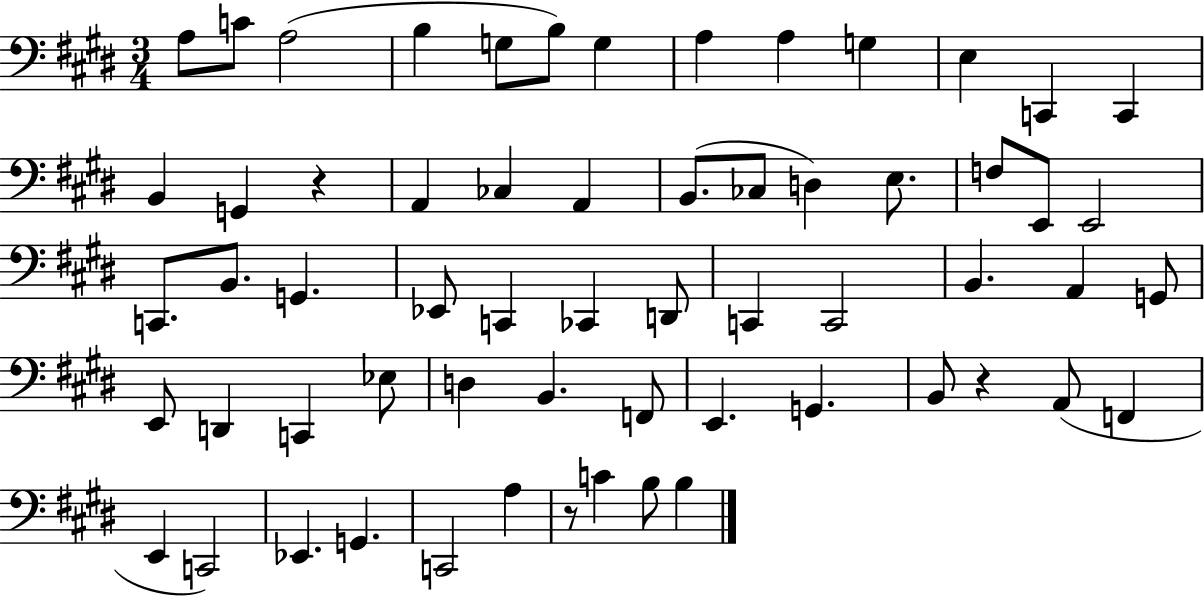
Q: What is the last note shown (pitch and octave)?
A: B3